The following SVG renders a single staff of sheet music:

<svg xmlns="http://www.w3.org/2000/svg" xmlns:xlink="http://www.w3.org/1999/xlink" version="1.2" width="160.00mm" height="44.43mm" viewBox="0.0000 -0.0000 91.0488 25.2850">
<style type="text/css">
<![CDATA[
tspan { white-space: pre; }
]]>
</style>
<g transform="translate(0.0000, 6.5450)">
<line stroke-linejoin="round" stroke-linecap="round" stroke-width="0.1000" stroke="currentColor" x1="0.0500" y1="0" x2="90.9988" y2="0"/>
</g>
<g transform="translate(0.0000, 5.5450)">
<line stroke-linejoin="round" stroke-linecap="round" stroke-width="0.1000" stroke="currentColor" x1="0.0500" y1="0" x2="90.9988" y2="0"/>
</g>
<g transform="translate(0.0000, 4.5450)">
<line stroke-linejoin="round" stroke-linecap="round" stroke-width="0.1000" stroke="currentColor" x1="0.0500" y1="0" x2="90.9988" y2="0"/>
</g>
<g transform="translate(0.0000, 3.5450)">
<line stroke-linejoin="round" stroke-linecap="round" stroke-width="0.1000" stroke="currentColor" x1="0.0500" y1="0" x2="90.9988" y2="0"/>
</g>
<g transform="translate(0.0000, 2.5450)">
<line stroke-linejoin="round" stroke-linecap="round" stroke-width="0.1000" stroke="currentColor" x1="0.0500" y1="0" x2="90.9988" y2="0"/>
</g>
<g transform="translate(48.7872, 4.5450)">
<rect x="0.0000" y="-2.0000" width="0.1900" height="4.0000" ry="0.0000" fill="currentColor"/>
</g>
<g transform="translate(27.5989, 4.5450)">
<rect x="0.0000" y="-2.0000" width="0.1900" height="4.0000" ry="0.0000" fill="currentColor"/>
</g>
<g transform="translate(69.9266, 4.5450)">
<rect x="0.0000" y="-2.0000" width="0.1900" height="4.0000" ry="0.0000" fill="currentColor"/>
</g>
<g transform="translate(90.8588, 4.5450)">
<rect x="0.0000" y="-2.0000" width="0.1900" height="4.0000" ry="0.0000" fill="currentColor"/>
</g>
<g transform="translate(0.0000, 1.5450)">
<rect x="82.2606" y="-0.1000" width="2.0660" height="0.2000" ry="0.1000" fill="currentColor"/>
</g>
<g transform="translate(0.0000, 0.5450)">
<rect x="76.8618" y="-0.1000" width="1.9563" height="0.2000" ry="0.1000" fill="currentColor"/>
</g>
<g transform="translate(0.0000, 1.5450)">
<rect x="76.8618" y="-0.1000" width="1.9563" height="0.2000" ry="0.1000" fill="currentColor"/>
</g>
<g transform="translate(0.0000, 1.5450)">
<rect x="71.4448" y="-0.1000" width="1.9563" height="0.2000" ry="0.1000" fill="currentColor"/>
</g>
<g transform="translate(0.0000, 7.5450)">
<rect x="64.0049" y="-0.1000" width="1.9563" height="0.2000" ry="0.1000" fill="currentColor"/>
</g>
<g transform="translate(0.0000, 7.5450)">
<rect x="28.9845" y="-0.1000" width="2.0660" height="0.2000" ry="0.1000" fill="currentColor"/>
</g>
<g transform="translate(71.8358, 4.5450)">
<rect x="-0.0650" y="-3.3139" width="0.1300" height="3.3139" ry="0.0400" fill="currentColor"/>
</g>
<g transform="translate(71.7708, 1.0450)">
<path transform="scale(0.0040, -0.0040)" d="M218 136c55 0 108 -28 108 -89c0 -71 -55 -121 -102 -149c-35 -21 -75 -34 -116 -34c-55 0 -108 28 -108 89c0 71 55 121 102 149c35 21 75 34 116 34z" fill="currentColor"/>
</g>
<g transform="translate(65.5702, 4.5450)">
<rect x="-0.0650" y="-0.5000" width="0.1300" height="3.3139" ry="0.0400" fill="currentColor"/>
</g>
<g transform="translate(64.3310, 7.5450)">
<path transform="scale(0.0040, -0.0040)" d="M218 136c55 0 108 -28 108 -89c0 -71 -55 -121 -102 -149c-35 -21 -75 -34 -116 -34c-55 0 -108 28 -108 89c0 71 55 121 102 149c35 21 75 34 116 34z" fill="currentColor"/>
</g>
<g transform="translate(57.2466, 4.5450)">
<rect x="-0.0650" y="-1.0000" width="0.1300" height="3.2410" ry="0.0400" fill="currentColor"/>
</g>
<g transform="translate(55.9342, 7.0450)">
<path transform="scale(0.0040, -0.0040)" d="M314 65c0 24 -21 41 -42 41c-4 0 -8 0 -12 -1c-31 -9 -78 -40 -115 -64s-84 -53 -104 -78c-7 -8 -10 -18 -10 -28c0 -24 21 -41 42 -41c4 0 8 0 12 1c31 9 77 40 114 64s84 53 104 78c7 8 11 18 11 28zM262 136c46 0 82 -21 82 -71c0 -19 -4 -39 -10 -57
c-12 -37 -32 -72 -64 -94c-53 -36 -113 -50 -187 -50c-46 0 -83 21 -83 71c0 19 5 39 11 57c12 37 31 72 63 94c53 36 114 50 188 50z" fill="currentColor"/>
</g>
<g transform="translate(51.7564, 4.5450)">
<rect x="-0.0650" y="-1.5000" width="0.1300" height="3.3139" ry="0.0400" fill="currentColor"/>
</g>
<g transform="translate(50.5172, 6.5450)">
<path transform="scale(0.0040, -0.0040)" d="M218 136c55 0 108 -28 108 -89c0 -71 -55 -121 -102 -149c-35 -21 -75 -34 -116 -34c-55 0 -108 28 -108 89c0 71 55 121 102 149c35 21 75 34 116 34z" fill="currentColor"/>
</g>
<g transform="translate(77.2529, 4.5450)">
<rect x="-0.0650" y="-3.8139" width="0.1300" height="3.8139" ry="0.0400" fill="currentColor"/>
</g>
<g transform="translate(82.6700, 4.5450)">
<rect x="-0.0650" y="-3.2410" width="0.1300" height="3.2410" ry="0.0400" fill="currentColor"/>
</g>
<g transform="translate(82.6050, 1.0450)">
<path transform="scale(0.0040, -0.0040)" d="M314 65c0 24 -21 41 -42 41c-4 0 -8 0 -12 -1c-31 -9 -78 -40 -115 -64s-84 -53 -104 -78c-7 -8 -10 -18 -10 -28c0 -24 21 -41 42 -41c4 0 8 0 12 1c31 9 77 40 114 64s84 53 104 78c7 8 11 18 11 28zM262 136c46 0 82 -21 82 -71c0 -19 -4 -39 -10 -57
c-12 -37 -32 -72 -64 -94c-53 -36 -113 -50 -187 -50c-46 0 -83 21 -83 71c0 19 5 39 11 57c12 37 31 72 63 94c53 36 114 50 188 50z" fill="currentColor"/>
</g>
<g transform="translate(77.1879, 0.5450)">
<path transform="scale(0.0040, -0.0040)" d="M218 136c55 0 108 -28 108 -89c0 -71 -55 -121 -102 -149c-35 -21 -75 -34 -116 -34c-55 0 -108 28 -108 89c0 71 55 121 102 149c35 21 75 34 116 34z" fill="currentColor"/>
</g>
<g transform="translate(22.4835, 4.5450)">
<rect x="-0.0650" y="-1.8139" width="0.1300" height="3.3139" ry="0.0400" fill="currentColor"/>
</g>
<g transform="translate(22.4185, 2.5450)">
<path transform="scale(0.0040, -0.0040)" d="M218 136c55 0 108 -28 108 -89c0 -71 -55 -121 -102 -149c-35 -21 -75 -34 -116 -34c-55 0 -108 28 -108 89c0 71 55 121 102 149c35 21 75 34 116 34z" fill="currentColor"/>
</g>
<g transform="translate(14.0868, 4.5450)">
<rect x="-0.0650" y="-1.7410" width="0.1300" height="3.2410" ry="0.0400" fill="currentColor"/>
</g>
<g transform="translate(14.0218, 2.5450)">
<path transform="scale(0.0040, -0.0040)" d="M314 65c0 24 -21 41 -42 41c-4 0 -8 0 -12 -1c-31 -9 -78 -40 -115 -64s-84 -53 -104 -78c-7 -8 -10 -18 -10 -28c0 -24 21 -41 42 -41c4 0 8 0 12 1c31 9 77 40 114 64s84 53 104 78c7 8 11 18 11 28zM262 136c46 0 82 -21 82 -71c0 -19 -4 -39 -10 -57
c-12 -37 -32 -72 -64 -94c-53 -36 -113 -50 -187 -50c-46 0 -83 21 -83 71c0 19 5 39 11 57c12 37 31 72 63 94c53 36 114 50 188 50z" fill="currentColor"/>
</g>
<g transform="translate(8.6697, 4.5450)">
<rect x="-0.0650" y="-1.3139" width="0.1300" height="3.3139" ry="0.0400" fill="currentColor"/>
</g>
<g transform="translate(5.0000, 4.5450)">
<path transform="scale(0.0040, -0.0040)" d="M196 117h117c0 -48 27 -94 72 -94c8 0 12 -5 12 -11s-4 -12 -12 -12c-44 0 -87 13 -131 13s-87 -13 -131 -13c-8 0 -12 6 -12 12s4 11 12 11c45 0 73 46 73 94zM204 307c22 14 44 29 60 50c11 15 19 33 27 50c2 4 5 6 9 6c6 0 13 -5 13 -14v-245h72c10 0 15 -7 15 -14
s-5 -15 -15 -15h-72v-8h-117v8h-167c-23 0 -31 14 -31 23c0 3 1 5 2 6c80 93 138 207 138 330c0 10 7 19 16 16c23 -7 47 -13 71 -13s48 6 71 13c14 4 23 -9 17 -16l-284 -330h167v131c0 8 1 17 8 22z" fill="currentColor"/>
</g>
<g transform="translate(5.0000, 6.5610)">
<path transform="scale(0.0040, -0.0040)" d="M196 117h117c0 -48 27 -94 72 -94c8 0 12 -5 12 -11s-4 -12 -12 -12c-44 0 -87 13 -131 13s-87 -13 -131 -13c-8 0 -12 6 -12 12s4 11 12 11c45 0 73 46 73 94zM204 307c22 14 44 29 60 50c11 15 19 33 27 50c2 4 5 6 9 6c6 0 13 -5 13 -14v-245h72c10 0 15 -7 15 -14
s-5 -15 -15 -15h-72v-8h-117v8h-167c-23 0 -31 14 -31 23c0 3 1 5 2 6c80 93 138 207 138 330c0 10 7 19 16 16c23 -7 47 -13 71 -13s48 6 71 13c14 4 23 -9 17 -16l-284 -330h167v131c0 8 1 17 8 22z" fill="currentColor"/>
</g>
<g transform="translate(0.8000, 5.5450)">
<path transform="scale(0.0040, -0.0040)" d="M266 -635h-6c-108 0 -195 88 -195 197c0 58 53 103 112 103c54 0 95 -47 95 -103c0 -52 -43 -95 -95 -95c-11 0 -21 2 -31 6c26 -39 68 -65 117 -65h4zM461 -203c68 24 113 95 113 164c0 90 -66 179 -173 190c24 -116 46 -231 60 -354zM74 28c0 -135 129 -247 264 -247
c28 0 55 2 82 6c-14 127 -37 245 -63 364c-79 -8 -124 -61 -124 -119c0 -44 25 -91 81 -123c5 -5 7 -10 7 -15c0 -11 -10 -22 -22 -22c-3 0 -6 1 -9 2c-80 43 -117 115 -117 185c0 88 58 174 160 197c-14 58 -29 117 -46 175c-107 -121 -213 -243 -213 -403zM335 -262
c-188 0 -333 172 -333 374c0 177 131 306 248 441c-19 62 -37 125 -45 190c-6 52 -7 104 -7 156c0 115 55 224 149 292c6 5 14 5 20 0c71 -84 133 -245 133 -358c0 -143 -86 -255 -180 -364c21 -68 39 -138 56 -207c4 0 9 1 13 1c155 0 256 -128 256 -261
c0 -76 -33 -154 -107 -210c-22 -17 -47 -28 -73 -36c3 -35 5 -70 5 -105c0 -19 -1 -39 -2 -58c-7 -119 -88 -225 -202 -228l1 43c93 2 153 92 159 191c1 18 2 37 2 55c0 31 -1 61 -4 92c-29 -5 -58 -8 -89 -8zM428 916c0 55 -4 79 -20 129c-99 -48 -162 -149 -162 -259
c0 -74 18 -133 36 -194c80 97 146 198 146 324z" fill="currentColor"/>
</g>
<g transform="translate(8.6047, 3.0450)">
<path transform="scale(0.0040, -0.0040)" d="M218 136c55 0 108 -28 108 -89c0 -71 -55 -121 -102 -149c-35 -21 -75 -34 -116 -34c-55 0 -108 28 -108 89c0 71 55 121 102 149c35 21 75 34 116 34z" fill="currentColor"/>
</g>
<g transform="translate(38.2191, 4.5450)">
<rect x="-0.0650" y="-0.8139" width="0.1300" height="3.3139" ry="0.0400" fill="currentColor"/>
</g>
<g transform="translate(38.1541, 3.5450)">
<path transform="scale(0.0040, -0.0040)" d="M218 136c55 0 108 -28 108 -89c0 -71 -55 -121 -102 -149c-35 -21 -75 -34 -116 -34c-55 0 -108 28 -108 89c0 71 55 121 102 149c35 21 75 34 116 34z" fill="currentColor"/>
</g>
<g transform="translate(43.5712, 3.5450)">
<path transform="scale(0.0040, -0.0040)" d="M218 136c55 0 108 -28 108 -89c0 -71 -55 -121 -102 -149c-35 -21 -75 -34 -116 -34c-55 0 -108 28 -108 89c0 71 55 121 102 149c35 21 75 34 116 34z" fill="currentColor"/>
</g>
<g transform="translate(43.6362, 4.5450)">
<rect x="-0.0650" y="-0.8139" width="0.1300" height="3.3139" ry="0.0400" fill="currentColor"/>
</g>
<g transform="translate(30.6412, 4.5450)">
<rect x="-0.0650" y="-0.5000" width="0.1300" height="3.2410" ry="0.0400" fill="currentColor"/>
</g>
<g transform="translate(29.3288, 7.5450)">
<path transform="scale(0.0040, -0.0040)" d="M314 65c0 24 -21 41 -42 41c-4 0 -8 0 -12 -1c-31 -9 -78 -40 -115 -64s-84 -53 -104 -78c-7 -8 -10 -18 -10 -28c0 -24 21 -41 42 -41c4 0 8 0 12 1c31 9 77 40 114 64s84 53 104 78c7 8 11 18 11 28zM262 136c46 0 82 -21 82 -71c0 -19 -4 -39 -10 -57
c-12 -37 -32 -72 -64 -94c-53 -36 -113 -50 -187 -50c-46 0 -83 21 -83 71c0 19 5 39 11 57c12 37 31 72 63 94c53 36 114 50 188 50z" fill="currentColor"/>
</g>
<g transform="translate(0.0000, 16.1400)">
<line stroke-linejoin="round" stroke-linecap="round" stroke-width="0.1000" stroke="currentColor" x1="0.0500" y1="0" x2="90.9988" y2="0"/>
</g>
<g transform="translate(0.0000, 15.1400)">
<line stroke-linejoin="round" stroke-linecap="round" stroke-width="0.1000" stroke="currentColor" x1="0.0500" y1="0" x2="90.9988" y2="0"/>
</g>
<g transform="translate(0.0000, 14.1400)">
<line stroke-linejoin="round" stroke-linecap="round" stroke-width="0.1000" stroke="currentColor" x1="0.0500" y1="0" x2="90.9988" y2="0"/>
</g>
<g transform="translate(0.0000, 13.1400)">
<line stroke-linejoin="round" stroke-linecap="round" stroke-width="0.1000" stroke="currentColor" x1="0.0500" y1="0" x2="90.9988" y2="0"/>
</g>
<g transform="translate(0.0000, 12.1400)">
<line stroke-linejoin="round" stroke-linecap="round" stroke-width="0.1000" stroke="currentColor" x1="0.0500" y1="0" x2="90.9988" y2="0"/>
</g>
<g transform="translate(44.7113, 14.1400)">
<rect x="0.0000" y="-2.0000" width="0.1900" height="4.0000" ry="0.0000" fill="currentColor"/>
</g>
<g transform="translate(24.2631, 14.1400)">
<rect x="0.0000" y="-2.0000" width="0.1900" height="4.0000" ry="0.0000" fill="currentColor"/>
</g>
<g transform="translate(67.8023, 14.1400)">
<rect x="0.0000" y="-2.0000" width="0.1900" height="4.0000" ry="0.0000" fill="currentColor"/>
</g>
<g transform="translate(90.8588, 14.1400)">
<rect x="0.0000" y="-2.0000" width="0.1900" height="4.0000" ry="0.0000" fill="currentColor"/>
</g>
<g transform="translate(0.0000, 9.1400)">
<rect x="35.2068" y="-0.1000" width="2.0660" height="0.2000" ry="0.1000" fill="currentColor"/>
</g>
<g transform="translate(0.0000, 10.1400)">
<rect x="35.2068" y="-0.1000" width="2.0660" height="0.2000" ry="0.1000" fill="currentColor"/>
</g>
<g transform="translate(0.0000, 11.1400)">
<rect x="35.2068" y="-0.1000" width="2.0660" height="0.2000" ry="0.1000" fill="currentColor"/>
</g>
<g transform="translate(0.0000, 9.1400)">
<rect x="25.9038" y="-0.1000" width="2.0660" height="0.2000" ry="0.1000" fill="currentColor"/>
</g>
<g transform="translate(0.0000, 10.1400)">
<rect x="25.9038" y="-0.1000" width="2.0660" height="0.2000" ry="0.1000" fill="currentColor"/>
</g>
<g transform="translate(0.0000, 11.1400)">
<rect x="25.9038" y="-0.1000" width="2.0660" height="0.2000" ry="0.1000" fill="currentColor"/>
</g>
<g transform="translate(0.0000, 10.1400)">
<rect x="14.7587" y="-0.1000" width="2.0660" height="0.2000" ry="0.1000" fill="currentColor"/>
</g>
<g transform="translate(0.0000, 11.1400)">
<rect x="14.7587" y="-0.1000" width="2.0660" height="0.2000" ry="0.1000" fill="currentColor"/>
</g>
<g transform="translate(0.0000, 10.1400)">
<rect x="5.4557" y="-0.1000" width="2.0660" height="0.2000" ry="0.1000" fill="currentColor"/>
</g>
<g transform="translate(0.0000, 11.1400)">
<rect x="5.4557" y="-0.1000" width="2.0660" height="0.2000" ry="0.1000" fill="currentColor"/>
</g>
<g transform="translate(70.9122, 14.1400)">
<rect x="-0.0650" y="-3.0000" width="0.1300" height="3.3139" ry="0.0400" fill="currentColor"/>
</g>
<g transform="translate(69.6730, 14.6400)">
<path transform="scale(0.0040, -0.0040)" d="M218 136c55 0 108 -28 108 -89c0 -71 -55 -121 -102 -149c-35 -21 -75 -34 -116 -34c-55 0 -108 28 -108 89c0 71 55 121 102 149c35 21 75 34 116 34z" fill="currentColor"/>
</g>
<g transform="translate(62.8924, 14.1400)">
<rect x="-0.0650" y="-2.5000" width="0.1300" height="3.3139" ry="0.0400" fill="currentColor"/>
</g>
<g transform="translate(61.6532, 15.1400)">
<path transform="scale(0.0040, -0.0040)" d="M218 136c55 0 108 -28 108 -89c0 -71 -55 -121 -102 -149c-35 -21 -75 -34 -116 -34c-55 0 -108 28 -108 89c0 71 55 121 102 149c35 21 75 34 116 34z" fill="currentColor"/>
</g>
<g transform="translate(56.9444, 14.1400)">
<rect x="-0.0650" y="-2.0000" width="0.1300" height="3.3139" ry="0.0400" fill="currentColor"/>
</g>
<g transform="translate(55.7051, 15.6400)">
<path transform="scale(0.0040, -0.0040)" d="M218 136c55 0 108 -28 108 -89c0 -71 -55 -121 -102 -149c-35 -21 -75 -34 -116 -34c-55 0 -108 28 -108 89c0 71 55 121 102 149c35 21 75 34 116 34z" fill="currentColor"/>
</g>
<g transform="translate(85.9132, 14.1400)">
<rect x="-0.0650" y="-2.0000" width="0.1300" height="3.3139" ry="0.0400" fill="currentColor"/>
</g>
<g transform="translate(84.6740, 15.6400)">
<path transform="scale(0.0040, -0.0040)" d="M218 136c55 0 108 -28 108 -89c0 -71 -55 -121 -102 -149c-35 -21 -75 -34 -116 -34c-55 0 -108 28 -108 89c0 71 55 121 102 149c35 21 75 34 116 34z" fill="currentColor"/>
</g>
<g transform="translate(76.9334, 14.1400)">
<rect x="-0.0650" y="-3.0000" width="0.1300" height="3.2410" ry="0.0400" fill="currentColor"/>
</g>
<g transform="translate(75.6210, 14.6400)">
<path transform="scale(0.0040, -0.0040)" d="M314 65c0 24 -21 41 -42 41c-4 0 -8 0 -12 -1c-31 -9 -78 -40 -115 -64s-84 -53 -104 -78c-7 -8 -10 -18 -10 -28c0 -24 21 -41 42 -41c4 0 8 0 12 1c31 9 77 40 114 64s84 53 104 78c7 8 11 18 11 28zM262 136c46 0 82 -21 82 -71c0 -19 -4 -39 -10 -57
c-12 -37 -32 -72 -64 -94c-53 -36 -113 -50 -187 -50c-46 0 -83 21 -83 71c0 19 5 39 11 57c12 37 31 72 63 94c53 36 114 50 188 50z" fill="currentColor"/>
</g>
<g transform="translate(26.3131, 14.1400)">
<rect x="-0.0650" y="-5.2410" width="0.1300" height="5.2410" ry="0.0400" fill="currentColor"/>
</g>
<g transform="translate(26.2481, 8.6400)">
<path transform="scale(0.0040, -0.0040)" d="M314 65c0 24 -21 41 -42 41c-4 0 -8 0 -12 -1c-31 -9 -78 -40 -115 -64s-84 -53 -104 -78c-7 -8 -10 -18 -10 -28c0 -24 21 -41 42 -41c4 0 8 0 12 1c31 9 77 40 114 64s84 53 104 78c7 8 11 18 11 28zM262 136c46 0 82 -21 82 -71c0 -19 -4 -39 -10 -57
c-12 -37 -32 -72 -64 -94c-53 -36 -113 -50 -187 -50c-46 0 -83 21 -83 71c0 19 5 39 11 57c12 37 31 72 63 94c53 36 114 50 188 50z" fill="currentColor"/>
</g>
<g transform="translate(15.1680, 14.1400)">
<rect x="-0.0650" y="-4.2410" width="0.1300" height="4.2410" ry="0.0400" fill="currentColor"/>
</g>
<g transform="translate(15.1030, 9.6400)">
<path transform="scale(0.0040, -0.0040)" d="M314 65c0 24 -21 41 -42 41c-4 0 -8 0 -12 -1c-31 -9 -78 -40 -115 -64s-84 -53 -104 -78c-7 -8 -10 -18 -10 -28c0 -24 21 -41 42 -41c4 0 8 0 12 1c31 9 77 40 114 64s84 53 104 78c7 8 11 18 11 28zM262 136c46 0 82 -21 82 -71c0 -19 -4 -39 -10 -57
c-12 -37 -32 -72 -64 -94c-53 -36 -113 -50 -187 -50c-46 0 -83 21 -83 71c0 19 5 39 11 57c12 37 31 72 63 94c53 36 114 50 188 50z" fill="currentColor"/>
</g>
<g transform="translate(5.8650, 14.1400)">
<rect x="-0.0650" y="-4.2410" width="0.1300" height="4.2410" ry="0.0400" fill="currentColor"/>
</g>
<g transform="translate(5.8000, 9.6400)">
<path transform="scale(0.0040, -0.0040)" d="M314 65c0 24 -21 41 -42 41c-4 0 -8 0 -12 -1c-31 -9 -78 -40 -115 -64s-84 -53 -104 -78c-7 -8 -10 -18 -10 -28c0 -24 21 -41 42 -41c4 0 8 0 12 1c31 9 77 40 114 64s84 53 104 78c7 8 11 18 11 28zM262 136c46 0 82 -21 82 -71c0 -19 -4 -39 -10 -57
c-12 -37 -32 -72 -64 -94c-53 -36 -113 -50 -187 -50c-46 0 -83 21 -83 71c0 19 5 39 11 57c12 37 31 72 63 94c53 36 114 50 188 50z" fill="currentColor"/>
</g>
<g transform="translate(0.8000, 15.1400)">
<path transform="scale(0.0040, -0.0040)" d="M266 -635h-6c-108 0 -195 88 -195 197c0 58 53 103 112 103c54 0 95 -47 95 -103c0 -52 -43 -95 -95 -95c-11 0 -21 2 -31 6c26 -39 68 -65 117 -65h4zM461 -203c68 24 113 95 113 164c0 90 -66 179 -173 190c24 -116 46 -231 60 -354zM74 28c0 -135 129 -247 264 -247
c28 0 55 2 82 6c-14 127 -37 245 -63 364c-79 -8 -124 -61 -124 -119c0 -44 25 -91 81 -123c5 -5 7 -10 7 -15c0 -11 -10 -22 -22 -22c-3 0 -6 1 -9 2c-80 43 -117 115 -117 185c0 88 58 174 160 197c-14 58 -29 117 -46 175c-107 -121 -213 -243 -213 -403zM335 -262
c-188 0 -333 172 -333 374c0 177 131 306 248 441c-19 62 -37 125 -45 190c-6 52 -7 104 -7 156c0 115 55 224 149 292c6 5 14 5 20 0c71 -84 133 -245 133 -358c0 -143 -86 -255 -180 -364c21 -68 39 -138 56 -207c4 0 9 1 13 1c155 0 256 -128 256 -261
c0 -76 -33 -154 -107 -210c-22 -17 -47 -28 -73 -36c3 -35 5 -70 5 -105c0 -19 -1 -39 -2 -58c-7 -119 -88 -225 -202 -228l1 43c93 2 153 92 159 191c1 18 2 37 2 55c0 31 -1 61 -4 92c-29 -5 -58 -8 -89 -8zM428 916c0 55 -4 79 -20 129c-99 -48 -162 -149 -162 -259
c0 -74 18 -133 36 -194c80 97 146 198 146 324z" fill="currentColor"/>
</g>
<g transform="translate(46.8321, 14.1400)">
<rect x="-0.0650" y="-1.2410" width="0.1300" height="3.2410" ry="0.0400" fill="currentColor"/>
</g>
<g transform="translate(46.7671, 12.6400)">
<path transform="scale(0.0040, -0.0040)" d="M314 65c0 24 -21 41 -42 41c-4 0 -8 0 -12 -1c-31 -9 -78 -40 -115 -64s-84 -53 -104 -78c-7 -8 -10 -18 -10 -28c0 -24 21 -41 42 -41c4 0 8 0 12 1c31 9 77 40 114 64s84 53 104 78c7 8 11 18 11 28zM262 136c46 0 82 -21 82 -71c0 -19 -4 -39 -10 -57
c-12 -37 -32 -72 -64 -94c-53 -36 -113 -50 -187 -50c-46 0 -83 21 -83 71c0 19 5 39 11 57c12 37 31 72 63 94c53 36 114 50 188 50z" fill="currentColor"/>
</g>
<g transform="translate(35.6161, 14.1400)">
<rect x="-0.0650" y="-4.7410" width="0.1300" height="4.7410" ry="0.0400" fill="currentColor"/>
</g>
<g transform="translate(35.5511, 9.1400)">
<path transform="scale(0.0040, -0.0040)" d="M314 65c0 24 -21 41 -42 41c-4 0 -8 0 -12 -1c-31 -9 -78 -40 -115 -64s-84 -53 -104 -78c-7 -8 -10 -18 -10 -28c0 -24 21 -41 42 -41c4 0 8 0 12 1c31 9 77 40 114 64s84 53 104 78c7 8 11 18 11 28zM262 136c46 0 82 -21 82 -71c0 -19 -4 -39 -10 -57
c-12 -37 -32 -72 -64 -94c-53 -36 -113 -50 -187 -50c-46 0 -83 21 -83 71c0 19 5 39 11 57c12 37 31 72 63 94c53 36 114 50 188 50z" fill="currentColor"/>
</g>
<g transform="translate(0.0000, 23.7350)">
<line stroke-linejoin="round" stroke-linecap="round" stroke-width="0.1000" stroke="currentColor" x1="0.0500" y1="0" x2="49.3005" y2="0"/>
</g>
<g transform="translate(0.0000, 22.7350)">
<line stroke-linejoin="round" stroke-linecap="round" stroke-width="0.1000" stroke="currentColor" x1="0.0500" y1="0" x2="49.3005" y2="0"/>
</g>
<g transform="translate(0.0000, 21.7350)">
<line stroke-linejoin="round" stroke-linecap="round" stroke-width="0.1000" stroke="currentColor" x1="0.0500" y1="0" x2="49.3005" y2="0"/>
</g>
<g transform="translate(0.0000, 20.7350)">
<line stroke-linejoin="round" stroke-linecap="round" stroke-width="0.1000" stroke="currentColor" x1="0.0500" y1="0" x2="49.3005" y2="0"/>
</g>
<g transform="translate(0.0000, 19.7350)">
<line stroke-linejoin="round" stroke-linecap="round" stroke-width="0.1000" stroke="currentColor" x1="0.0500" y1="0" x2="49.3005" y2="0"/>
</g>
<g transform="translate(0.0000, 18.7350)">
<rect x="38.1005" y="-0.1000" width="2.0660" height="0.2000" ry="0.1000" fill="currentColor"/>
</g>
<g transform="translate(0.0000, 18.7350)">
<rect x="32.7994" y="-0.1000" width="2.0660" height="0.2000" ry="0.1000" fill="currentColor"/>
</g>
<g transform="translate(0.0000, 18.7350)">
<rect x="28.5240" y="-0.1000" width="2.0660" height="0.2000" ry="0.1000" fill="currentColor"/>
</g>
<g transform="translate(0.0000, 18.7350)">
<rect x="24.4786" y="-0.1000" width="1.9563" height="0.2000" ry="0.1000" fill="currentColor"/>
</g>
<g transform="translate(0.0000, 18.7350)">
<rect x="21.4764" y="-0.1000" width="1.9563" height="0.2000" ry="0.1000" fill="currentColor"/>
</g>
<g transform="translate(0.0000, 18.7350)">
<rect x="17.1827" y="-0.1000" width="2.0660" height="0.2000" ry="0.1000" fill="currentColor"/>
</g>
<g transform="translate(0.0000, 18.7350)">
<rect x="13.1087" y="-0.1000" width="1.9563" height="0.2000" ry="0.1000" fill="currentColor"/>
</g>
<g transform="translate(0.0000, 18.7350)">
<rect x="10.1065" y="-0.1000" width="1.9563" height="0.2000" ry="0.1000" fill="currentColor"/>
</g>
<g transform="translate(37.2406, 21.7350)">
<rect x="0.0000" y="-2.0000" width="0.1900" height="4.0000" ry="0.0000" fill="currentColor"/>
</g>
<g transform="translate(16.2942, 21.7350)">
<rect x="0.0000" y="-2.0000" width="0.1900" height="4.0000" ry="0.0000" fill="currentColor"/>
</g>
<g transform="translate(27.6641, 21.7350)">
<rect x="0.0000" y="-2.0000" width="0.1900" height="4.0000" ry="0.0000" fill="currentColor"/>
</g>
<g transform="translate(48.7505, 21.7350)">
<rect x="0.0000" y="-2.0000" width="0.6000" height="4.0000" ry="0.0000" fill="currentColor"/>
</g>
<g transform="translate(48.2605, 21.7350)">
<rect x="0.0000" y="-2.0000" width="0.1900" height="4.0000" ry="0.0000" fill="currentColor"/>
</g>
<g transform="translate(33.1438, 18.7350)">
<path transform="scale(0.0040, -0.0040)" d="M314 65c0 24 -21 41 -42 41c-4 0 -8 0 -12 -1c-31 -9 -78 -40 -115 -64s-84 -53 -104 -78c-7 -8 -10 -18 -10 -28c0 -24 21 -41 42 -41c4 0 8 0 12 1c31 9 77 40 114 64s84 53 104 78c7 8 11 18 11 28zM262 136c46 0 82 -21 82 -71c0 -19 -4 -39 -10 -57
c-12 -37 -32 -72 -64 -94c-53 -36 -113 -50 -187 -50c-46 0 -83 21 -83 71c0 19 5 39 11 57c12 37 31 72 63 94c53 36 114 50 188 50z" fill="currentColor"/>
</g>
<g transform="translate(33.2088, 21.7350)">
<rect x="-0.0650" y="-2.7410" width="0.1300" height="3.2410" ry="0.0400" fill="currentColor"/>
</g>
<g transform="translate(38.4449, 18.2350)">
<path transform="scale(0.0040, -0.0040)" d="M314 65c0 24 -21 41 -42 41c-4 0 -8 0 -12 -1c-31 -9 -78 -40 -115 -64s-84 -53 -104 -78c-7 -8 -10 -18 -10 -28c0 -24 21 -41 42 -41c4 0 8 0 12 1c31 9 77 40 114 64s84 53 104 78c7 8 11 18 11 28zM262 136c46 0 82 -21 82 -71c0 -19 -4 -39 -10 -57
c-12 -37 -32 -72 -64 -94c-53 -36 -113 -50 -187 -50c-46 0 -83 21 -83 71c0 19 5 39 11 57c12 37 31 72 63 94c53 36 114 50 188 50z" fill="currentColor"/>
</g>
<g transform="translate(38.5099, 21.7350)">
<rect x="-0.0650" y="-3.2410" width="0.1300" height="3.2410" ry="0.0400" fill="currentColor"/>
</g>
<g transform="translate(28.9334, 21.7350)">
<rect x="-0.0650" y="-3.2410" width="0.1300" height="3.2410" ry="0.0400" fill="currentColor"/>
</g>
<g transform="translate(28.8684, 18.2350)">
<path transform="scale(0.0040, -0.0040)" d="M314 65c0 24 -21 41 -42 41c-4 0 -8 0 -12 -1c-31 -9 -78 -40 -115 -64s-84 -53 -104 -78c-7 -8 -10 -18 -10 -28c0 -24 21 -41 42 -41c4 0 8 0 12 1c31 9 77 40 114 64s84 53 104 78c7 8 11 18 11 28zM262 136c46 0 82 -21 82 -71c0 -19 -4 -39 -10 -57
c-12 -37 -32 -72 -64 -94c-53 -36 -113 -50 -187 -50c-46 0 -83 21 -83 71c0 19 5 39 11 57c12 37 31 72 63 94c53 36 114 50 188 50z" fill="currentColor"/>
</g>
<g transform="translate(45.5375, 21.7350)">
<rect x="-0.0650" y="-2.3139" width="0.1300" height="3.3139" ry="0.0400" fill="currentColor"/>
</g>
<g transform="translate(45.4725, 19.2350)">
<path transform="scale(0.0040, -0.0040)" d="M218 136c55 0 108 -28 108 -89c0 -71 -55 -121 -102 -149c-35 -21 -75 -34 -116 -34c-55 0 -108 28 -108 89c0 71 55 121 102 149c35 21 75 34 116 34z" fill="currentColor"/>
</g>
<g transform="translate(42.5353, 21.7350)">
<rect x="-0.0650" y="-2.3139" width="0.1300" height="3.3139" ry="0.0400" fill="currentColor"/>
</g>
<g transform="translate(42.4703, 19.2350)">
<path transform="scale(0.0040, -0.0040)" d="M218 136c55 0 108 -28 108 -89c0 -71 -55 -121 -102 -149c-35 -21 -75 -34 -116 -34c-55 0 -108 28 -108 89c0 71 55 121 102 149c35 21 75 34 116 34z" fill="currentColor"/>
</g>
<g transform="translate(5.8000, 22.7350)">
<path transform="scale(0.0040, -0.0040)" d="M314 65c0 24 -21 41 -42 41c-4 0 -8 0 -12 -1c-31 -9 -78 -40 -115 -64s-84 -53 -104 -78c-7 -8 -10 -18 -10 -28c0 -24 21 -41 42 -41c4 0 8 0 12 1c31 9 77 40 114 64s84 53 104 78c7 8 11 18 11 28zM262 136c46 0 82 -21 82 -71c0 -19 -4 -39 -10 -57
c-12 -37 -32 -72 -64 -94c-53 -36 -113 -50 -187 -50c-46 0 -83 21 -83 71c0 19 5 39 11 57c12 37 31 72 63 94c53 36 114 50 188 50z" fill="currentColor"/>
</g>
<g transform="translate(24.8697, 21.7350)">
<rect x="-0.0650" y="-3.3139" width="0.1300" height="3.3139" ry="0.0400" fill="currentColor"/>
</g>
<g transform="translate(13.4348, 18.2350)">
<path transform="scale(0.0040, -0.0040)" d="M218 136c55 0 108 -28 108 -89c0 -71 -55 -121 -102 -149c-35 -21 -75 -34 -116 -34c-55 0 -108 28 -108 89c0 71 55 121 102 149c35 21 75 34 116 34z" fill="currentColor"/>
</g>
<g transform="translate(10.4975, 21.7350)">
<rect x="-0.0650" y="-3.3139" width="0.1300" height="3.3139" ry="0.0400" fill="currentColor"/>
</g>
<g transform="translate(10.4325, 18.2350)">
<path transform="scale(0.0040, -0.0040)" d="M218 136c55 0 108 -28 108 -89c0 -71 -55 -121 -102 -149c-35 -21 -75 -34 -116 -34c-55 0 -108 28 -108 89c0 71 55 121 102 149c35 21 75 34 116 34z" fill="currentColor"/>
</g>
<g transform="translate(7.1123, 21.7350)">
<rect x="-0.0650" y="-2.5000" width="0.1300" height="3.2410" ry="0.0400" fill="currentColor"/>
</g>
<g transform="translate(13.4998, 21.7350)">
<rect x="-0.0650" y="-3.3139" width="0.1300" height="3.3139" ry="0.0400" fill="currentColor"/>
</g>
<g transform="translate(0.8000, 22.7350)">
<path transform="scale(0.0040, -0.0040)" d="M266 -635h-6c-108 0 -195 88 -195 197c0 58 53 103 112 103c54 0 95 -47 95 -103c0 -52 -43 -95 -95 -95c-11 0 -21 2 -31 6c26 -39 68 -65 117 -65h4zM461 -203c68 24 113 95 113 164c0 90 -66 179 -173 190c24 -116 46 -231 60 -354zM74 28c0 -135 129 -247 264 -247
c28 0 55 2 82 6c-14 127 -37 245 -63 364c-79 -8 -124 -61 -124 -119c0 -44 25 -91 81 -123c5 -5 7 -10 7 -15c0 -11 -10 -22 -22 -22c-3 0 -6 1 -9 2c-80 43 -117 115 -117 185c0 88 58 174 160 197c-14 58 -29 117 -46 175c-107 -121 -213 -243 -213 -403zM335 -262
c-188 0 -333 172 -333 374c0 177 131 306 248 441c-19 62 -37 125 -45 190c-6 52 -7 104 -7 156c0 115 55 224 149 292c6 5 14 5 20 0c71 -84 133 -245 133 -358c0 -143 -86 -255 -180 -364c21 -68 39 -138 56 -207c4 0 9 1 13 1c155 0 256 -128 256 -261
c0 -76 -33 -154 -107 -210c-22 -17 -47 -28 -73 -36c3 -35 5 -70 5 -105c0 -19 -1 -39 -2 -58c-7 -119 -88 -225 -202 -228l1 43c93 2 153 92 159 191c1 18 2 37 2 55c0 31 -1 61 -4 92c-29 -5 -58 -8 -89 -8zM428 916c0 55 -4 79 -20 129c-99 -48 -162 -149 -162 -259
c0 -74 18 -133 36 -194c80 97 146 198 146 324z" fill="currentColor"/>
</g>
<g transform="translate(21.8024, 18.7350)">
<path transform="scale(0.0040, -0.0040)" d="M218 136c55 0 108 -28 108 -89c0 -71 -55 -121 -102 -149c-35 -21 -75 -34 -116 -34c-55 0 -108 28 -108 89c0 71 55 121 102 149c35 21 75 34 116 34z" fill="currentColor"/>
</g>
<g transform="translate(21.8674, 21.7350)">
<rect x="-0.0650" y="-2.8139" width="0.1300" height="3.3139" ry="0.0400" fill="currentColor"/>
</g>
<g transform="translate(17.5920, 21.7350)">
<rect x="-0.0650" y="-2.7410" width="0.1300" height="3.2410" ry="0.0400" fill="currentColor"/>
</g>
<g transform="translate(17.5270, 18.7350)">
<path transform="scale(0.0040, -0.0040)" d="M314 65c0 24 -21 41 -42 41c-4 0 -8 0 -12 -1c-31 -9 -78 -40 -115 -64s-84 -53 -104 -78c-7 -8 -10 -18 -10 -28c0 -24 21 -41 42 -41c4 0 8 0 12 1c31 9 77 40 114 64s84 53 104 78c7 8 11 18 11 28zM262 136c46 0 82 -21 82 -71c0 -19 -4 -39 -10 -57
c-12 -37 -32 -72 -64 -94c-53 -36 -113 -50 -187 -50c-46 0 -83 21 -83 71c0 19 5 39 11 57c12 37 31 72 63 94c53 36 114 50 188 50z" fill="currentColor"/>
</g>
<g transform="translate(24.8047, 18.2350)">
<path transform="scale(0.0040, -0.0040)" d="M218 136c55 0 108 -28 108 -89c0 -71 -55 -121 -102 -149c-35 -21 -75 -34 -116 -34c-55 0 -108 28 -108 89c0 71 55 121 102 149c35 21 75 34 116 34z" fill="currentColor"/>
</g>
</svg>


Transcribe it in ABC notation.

X:1
T:
M:4/4
L:1/8
K:C
e2 f4 f2 | C4 d2 d2 | E2 D4 C2 | b2 c'2 b4 |
d'4 d'4 | f'4 e'4 | e4 F2 G2 | A2 A4 F2 |
G4 b2 b2 | a4 a2 b2 | b4 a4 | b4 g2 g2 |]